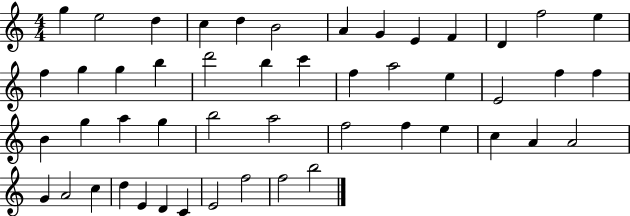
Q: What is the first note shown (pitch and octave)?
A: G5